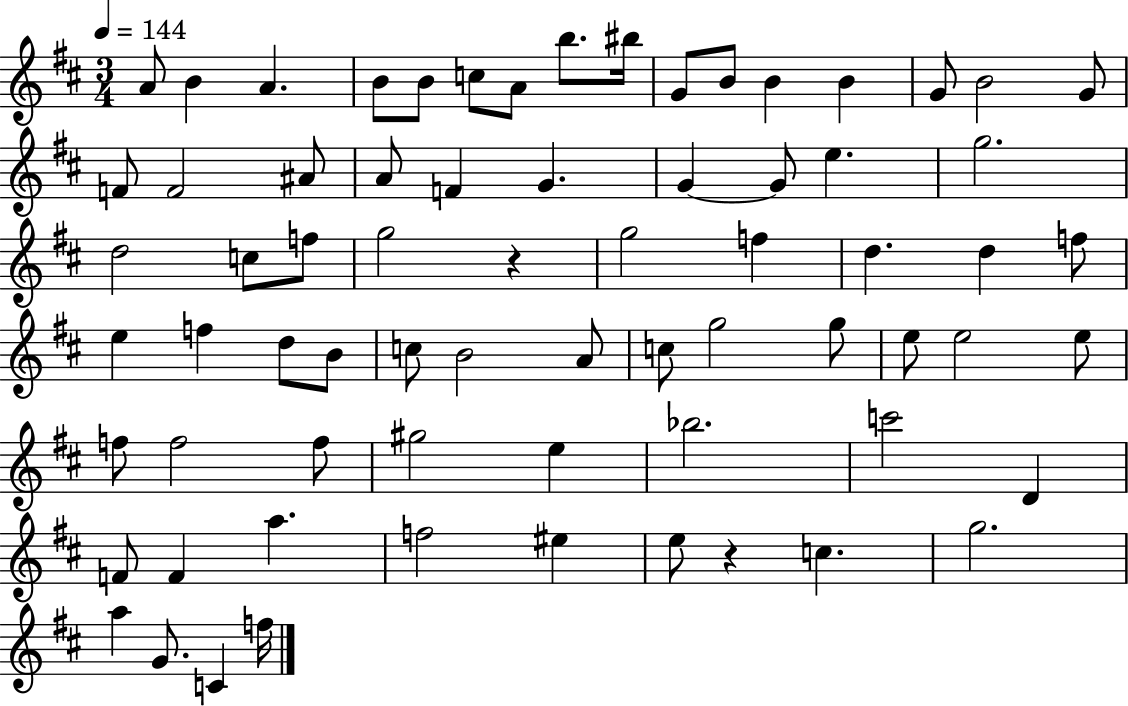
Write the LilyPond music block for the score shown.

{
  \clef treble
  \numericTimeSignature
  \time 3/4
  \key d \major
  \tempo 4 = 144
  a'8 b'4 a'4. | b'8 b'8 c''8 a'8 b''8. bis''16 | g'8 b'8 b'4 b'4 | g'8 b'2 g'8 | \break f'8 f'2 ais'8 | a'8 f'4 g'4. | g'4~ g'8 e''4. | g''2. | \break d''2 c''8 f''8 | g''2 r4 | g''2 f''4 | d''4. d''4 f''8 | \break e''4 f''4 d''8 b'8 | c''8 b'2 a'8 | c''8 g''2 g''8 | e''8 e''2 e''8 | \break f''8 f''2 f''8 | gis''2 e''4 | bes''2. | c'''2 d'4 | \break f'8 f'4 a''4. | f''2 eis''4 | e''8 r4 c''4. | g''2. | \break a''4 g'8. c'4 f''16 | \bar "|."
}